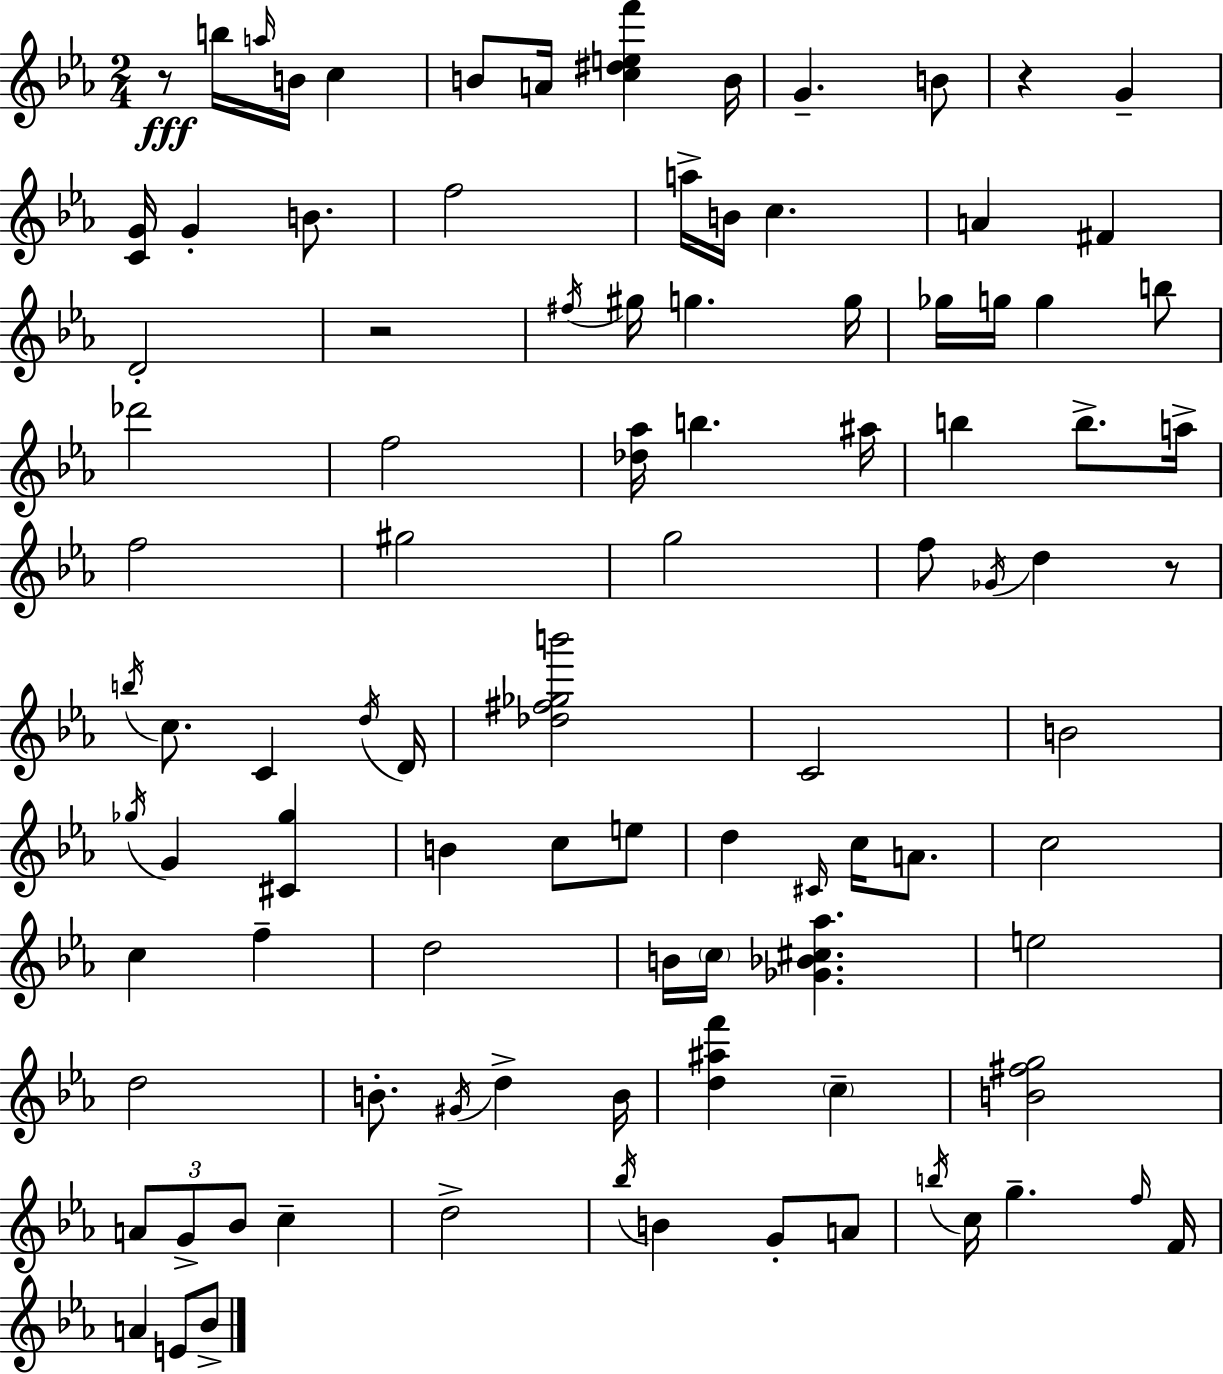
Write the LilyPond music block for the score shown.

{
  \clef treble
  \numericTimeSignature
  \time 2/4
  \key c \minor
  r8\fff b''16 \grace { a''16 } b'16 c''4 | b'8 a'16 <c'' dis'' e'' f'''>4 b'16 | g'4.-- b'8 | r4 g'4-- | \break <c' g'>16 g'4-. b'8. | f''2 | a''16-> b'16 c''4. | a'4 fis'4 | \break d'2-. | r2 | \acciaccatura { fis''16 } gis''16 g''4. g''16 | ges''16 g''16 g''4 b''8 | \break des'''2 | f''2 | <des'' aes''>16 b''4. ais''16 | b''4 b''8.-> a''16-> | \break f''2 | gis''2 | g''2 | f''8 \acciaccatura { ges'16 } d''4 r8 | \break \acciaccatura { b''16 } c''8. c'4 \acciaccatura { d''16 } d'16 | <des'' fis'' ges'' b'''>2 | c'2 | b'2 | \break \acciaccatura { ges''16 } g'4 <cis' ges''>4 | b'4 c''8 e''8 | d''4 \grace { cis'16 } c''16 a'8. | c''2 | \break c''4 f''4-- | d''2 | b'16 \parenthesize c''16 <ges' bes' cis'' aes''>4. | e''2 | \break d''2 | b'8.-. \acciaccatura { gis'16 } d''4-> b'16 | <d'' ais'' f'''>4 \parenthesize c''4-- | <b' fis'' g''>2 | \break \tuplet 3/2 { a'8 g'8-> bes'8 } c''4-- | d''2-> | \acciaccatura { bes''16 } b'4 g'8-. a'8 | \acciaccatura { b''16 } c''16 g''4.-- \grace { f''16 } f'16 | \break a'4 e'8 bes'8-> | \bar "|."
}